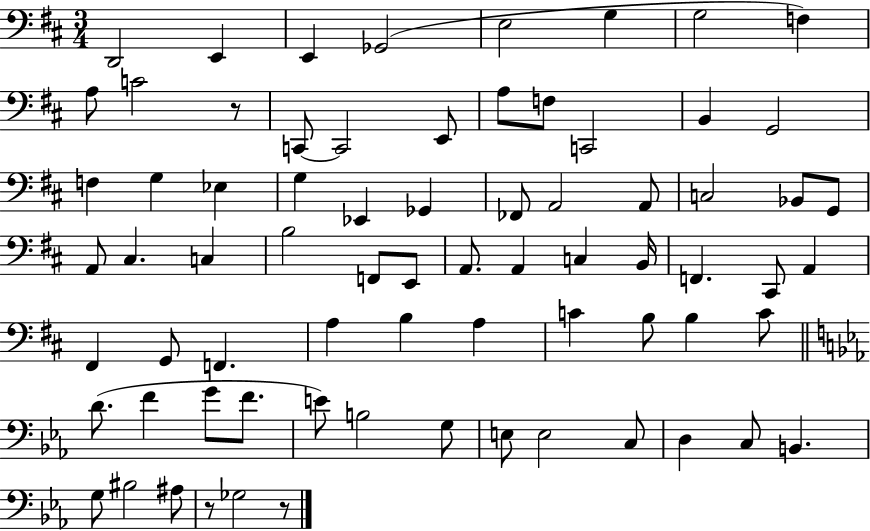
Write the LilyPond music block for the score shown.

{
  \clef bass
  \numericTimeSignature
  \time 3/4
  \key d \major
  d,2 e,4 | e,4 ges,2( | e2 g4 | g2 f4) | \break a8 c'2 r8 | c,8~ c,2 e,8 | a8 f8 c,2 | b,4 g,2 | \break f4 g4 ees4 | g4 ees,4 ges,4 | fes,8 a,2 a,8 | c2 bes,8 g,8 | \break a,8 cis4. c4 | b2 f,8 e,8 | a,8. a,4 c4 b,16 | f,4. cis,8 a,4 | \break fis,4 g,8 f,4. | a4 b4 a4 | c'4 b8 b4 c'8 | \bar "||" \break \key c \minor d'8.( f'4 g'8 f'8. | e'8) b2 g8 | e8 e2 c8 | d4 c8 b,4. | \break g8 bis2 ais8 | r8 ges2 r8 | \bar "|."
}